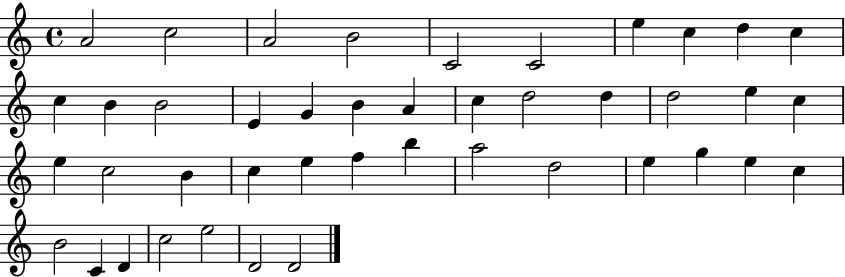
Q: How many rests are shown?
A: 0